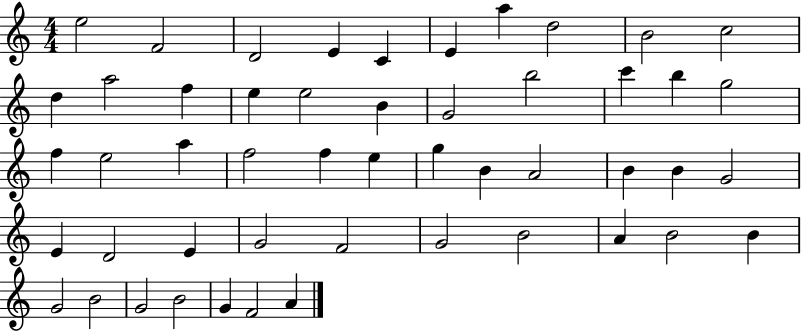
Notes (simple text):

E5/h F4/h D4/h E4/q C4/q E4/q A5/q D5/h B4/h C5/h D5/q A5/h F5/q E5/q E5/h B4/q G4/h B5/h C6/q B5/q G5/h F5/q E5/h A5/q F5/h F5/q E5/q G5/q B4/q A4/h B4/q B4/q G4/h E4/q D4/h E4/q G4/h F4/h G4/h B4/h A4/q B4/h B4/q G4/h B4/h G4/h B4/h G4/q F4/h A4/q